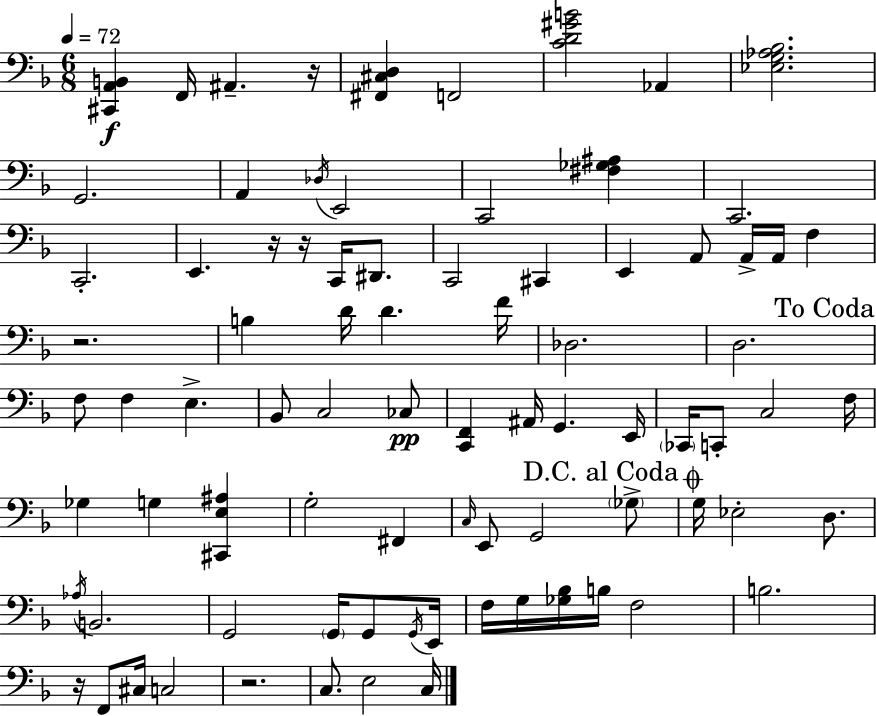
[C#2,A2,B2]/q F2/s A#2/q. R/s [F#2,C#3,D3]/q F2/h [C4,D4,G#4,B4]/h Ab2/q [Eb3,G3,Ab3,Bb3]/h. G2/h. A2/q {Db3/s} E2/h C2/h [F#3,Gb3,A#3]/q C2/h. C2/h. E2/q. R/s R/s C2/s D#2/e. C2/h C#2/q E2/q A2/e A2/s A2/s F3/q R/h. B3/q D4/s D4/q. F4/s Db3/h. D3/h. F3/e F3/q E3/q. Bb2/e C3/h Cb3/e [C2,F2]/q A#2/s G2/q. E2/s Cb2/s C2/e C3/h F3/s Gb3/q G3/q [C#2,E3,A#3]/q G3/h F#2/q {C3/s} E2/e G2/h Gb3/e G3/s Eb3/h D3/e. {Ab3/s} B2/h. G2/h G2/s G2/e {G2/s} E2/s F3/s G3/s [Gb3,Bb3]/s B3/s F3/h B3/h. R/s F2/e C#3/s C3/h R/h. C3/e. E3/h C3/s